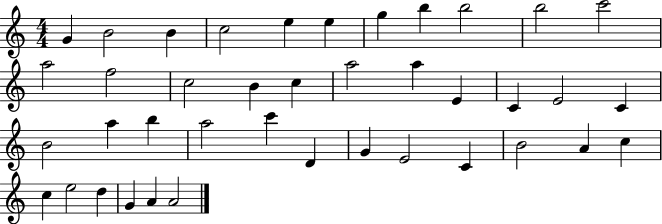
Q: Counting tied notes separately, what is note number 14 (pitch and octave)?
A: C5